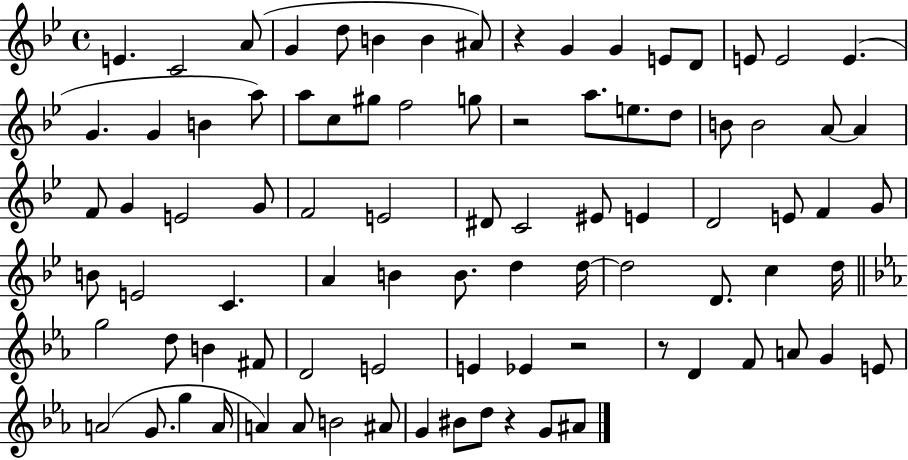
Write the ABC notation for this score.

X:1
T:
M:C
L:1/8
K:Bb
=E3 C4 (A | G2 d =B2 =B2 ^A) | z2 G2 G2 =E D | =E =E4 (=E3 |
G3 G2 =B2 a) | a c ^g f4 =g | z4 a3/2 =e3/2 d | =B =B4 A- A2 |
F G2 =E4 G | F4 =E4 | ^D C4 ^E =E2 | D4 =E F2 G |
=B =E4 C3 | A2 =B2 =B3/2 d2 d/2- | d4 D3/2 c2 d/2 ||
K:Cm
g4 d =B2 ^F | D4 =E4 | =E2 _E2 z4 | z D2 F =A G2 =E |
(=A4 G3/2 g2 =A/2 | =A2) =A =B4 ^A | G2 ^B d z2 G ^A |]